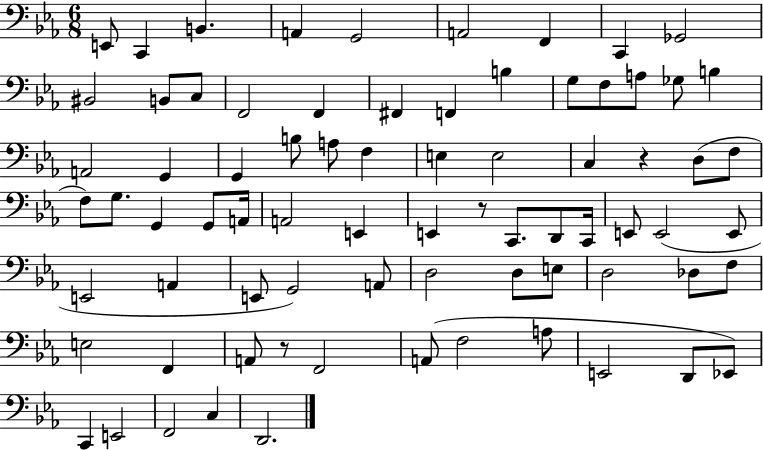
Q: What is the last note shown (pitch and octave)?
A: D2